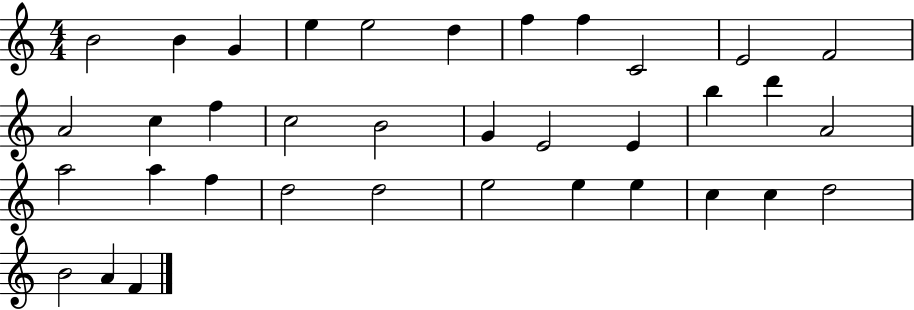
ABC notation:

X:1
T:
M:4/4
L:1/8
K:C
B4 B2 G2 | e2 e4 d2 | f2 f2 C4 | E4 F4 |
A4 c2 f2 | c4 B4 | G2 E4 E2 | b2 d'2 A4 |
a4 a2 f2 | d4 d4 | e4 e2 e2 | c2 c2 d4 |
B4 A2 F2 |]